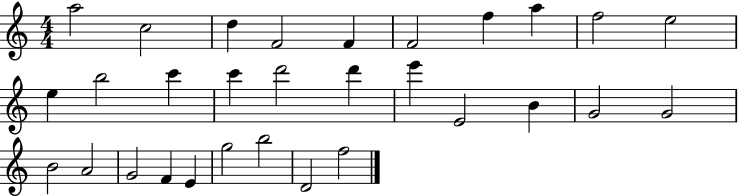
{
  \clef treble
  \numericTimeSignature
  \time 4/4
  \key c \major
  a''2 c''2 | d''4 f'2 f'4 | f'2 f''4 a''4 | f''2 e''2 | \break e''4 b''2 c'''4 | c'''4 d'''2 d'''4 | e'''4 e'2 b'4 | g'2 g'2 | \break b'2 a'2 | g'2 f'4 e'4 | g''2 b''2 | d'2 f''2 | \break \bar "|."
}